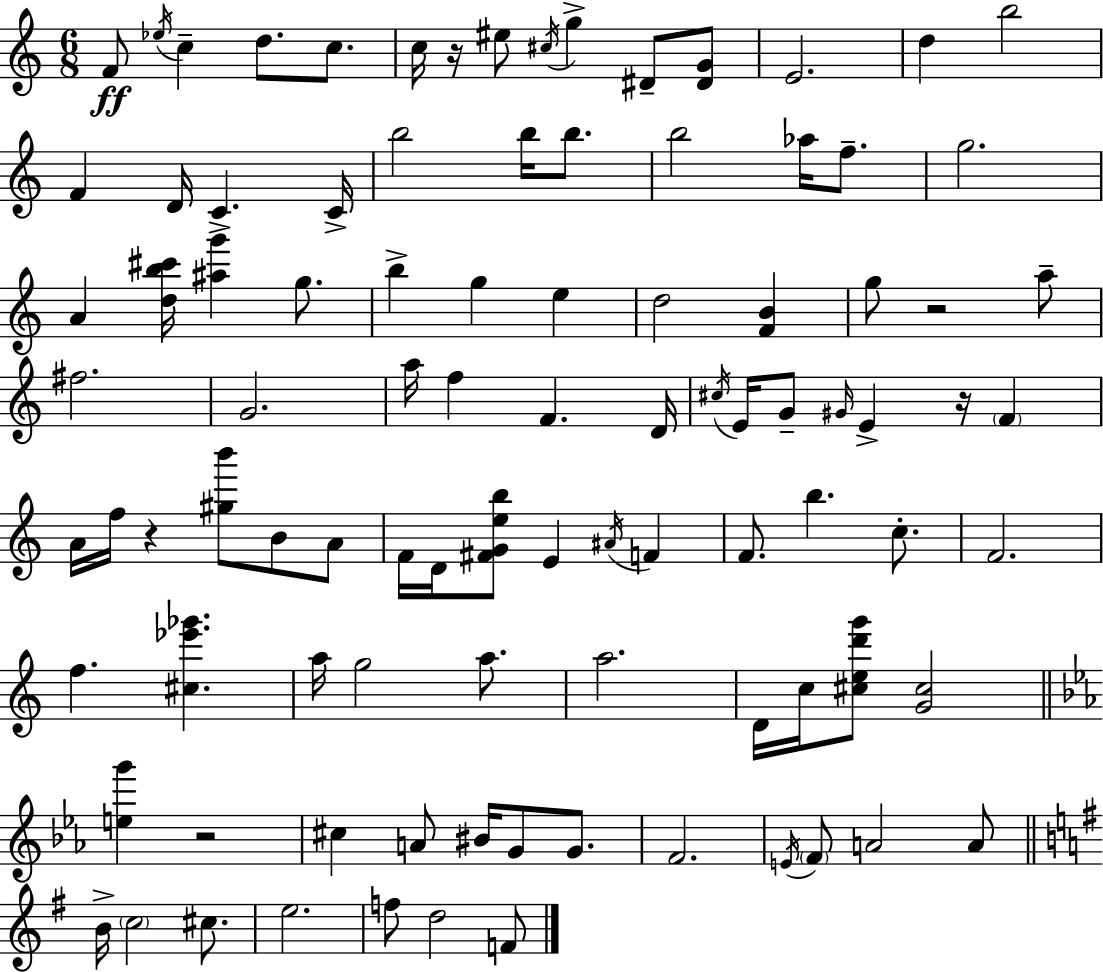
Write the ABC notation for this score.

X:1
T:
M:6/8
L:1/8
K:C
!ff!F {/_e/2} !tenuto!c2 d3/2 c3/2 | c/2 z/2 ^e {/^c/2} !accent!g2 !tenuto!^D [^DG] | E6 | d2 b4 |
F2 D/2 !accent!C3 !accent!C/2 | b4 b/2 b3/2 | b4 _a/2 !tenuto!f3/2 | g6 |
A2 [db^c']/2 [^ag']2 g3/2 | !accent!b2 g2 e2 | d4 [FB]2 | g z4 !tenuto!a |
^f6 | G6 | a/2 f2 F3 D/2 | {/^c/2} E/2 !tenuto!G {^G/2} !accent!E2 z/2 F2 |
A/2 f/2 z2 [^gb'] B A | F/2 D/2 [^FGeb] E2 {/^A/2} =F2 | F3/2 b3 .c3/2 | F6 |
f3 [^c_e'_g']3 | a/2 g4 a3/2 | a6 | D/2 c/2 [^ced'g'] [G^c]4 ||
K:Cm
[=eg']2 z4 | ^c2 =A ^B/2 G G3/2 | F6 | {/=E/2} F =A4 =A ||
K:G
!accent!B/2 c4 ^c3/2 | e6 | =f d4 =F |]